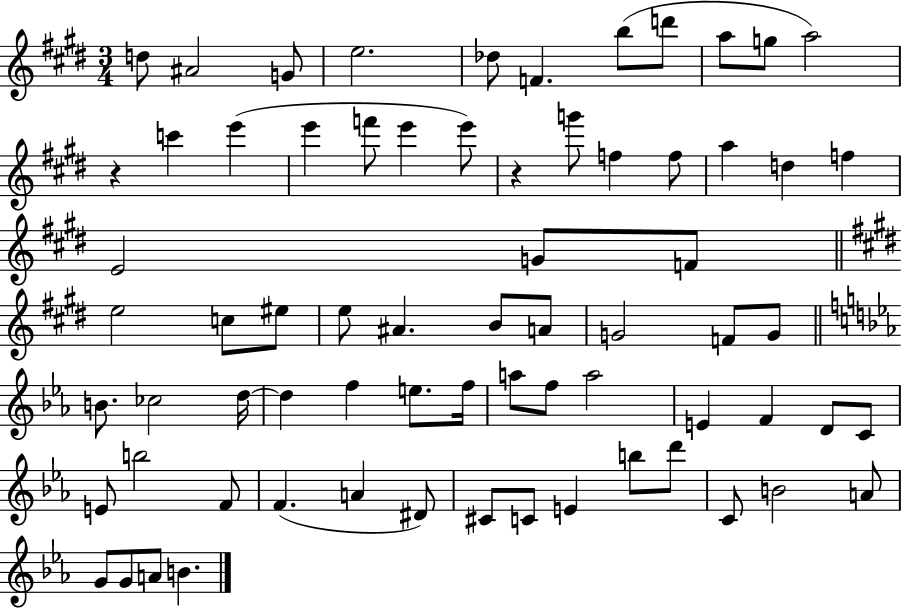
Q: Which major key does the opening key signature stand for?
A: E major